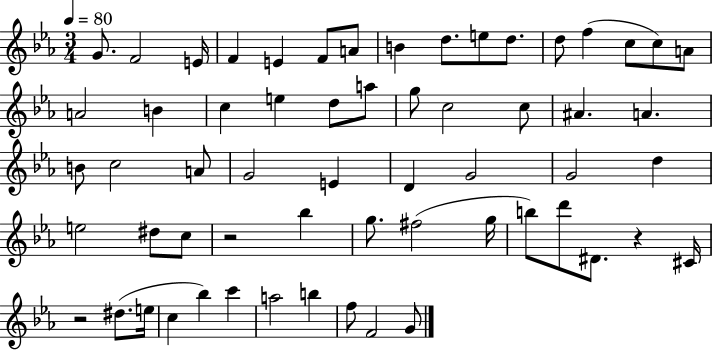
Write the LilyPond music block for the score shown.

{
  \clef treble
  \numericTimeSignature
  \time 3/4
  \key ees \major
  \tempo 4 = 80
  g'8. f'2 e'16 | f'4 e'4 f'8 a'8 | b'4 d''8. e''8 d''8. | d''8 f''4( c''8 c''8) a'8 | \break a'2 b'4 | c''4 e''4 d''8 a''8 | g''8 c''2 c''8 | ais'4. a'4. | \break b'8 c''2 a'8 | g'2 e'4 | d'4 g'2 | g'2 d''4 | \break e''2 dis''8 c''8 | r2 bes''4 | g''8. fis''2( g''16 | b''8) d'''8 dis'8. r4 cis'16 | \break r2 dis''8.( e''16 | c''4 bes''4) c'''4 | a''2 b''4 | f''8 f'2 g'8 | \break \bar "|."
}